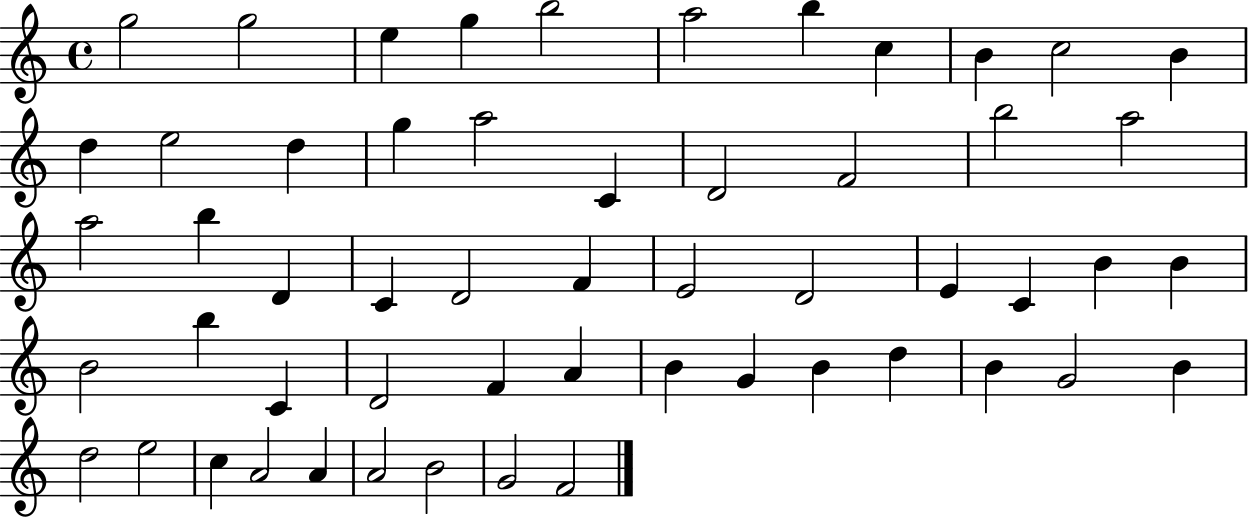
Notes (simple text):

G5/h G5/h E5/q G5/q B5/h A5/h B5/q C5/q B4/q C5/h B4/q D5/q E5/h D5/q G5/q A5/h C4/q D4/h F4/h B5/h A5/h A5/h B5/q D4/q C4/q D4/h F4/q E4/h D4/h E4/q C4/q B4/q B4/q B4/h B5/q C4/q D4/h F4/q A4/q B4/q G4/q B4/q D5/q B4/q G4/h B4/q D5/h E5/h C5/q A4/h A4/q A4/h B4/h G4/h F4/h